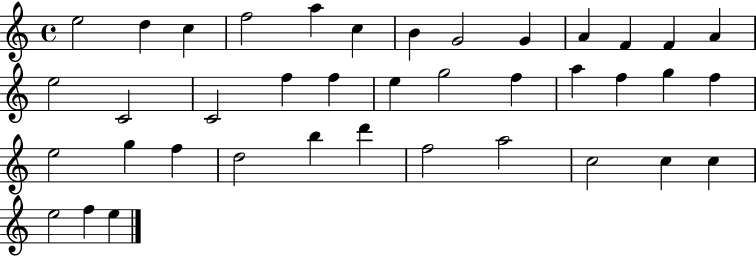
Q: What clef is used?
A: treble